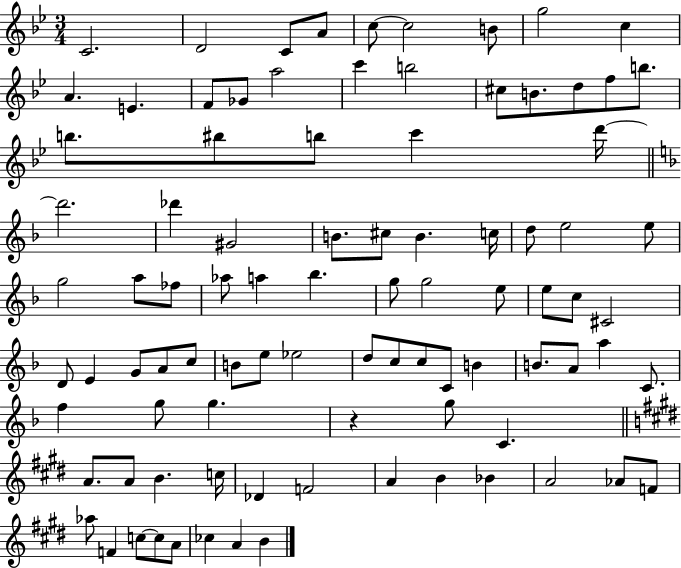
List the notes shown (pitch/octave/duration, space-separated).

C4/h. D4/h C4/e A4/e C5/e C5/h B4/e G5/h C5/q A4/q. E4/q. F4/e Gb4/e A5/h C6/q B5/h C#5/e B4/e. D5/e F5/e B5/e. B5/e. B#5/e B5/e C6/q D6/s D6/h. Db6/q G#4/h B4/e. C#5/e B4/q. C5/s D5/e E5/h E5/e G5/h A5/e Fb5/e Ab5/e A5/q Bb5/q. G5/e G5/h E5/e E5/e C5/e C#4/h D4/e E4/q G4/e A4/e C5/e B4/e E5/e Eb5/h D5/e C5/e C5/e C4/e B4/q B4/e. A4/e A5/q C4/e. F5/q G5/e G5/q. R/q G5/e C4/q. A4/e. A4/e B4/q. C5/s Db4/q F4/h A4/q B4/q Bb4/q A4/h Ab4/e F4/e Ab5/e F4/q C5/e C5/e A4/e Cb5/q A4/q B4/q